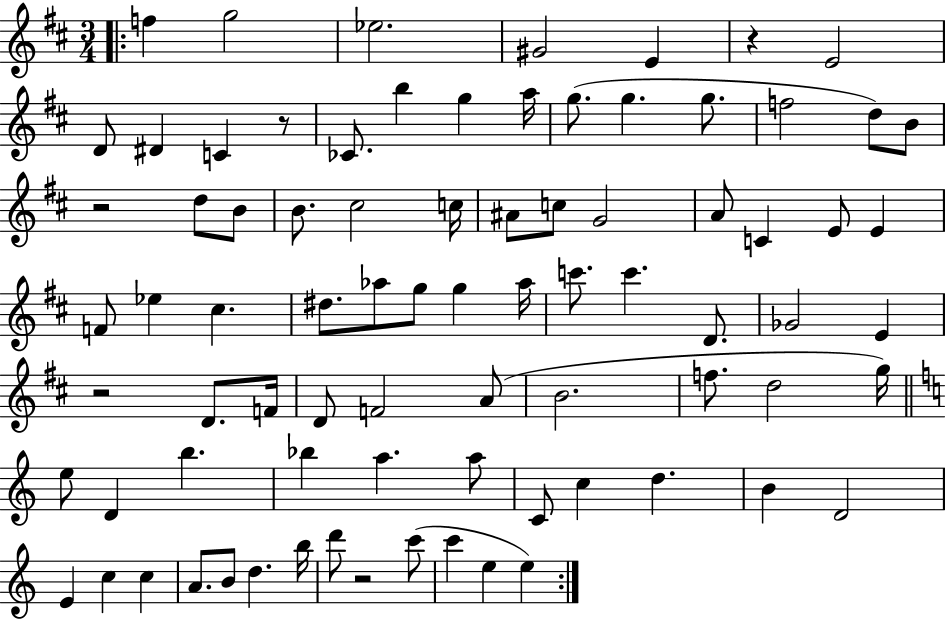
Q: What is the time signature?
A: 3/4